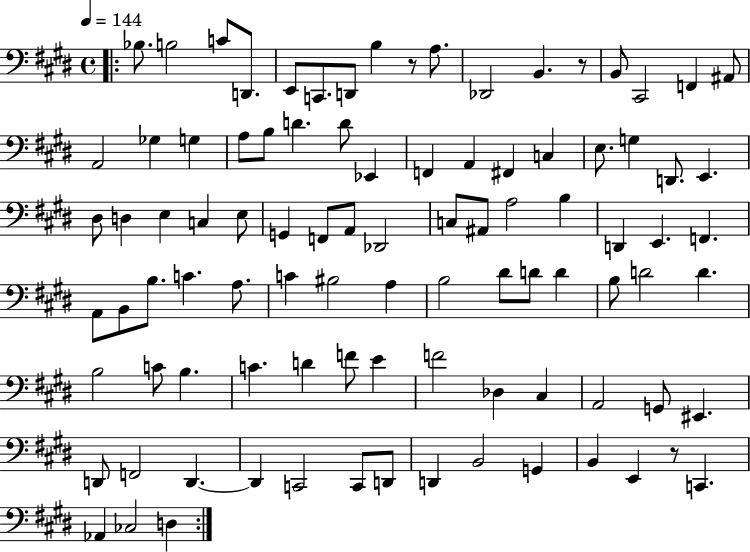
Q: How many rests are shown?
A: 3